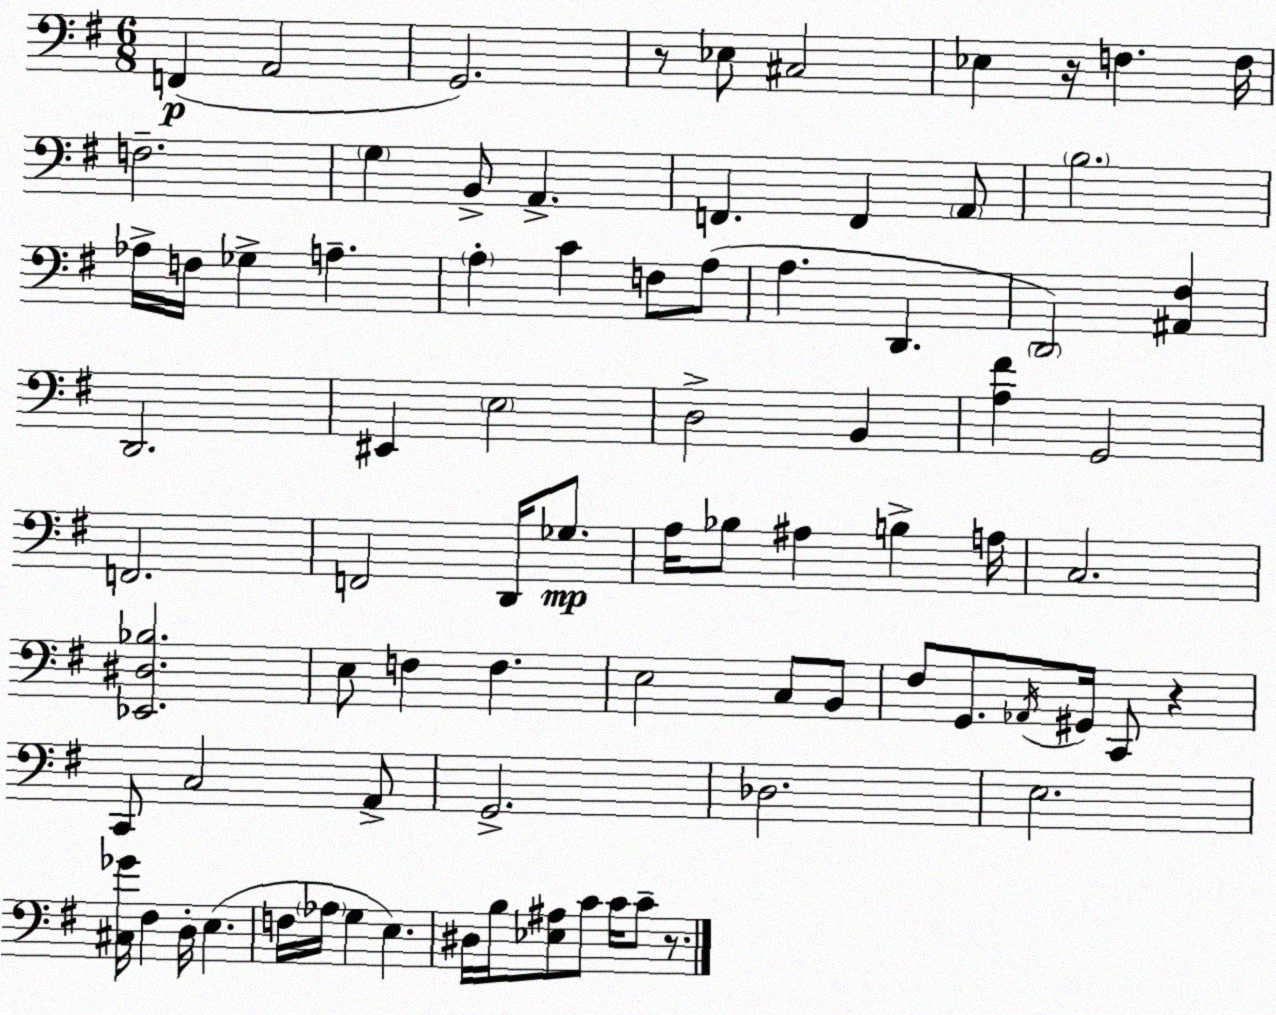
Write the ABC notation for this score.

X:1
T:
M:6/8
L:1/8
K:Em clef=bass
(!p!=F,,2 A,,4 | G,,6) | z _E, ^C,4 | _E,2 z/2 =F,3 =F,/2 |
!tenuto!=F,6 | G,2 !accent!B,, !accent!A,,3 | =F,,3 =F,,2 A,, | B,6 |
!accent!_A,/2 =F,/2 !accent!_G,2 !tenuto!=A,3 | .A,2 C2 =F, (A, | A,3 D,,3 | D,,4) [^A,,F,]2 |
D,,6 | ^E,,2 =E,4 | !accent!D,4 B,,2 | [A,F]2 G,,4 |
=F,,6 | =F,,4 D,,/2 !mp!_G,3/2 | A,/2 _B, ^A,2 !accent!=B,2 =A,/2 | C,6 |
[_E,,^D,_B,]6 | E, =F,2 =F,3 | E,4 C, B,, | F, G,,3/2 {/_A,,/2} ^G,,/2 C,, z2 |
C,, C,4 !accent!A,, | !accent!G,,6 | _D,6 | E,6 |
[^C,_G]/2 F,2 .D,/2 (E,3 | =F,/2 _A,/2 G,2 E,3) | ^D,/2 B,/2 [_E,^A,] C C/2 !tenuto!C z3/2 |]